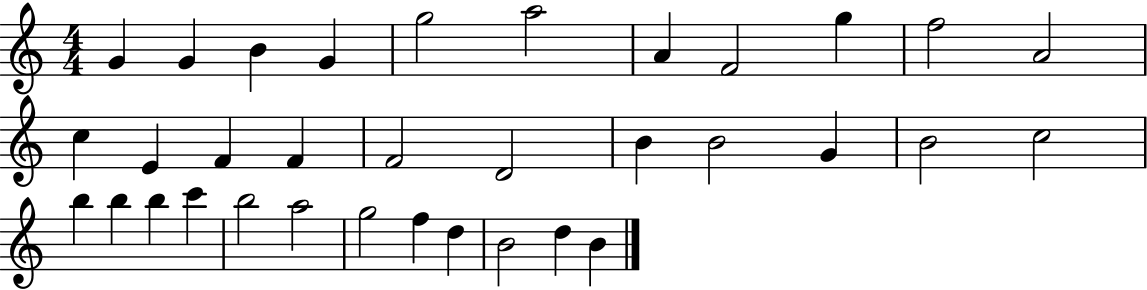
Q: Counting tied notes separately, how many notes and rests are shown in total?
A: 34